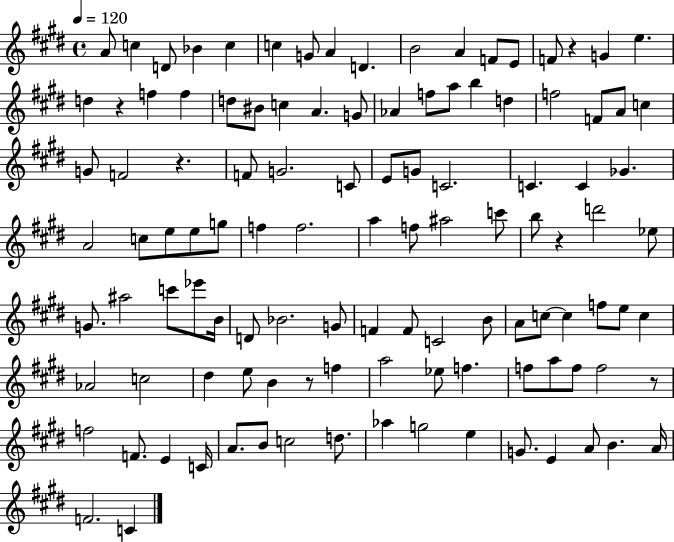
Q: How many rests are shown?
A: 6